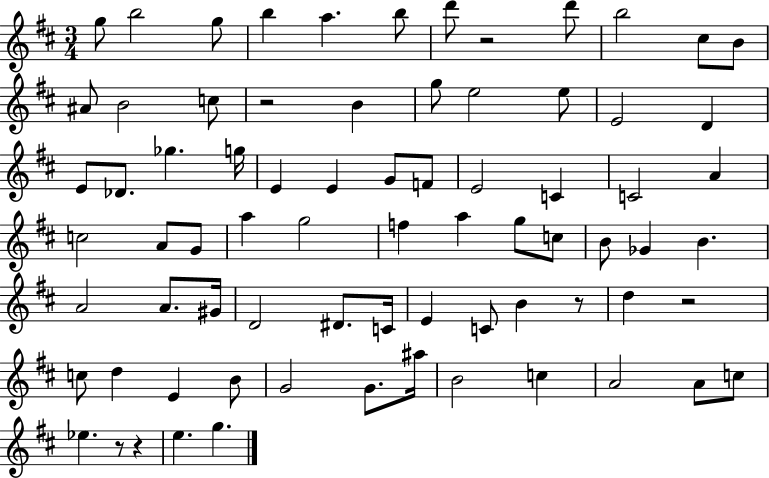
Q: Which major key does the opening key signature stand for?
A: D major